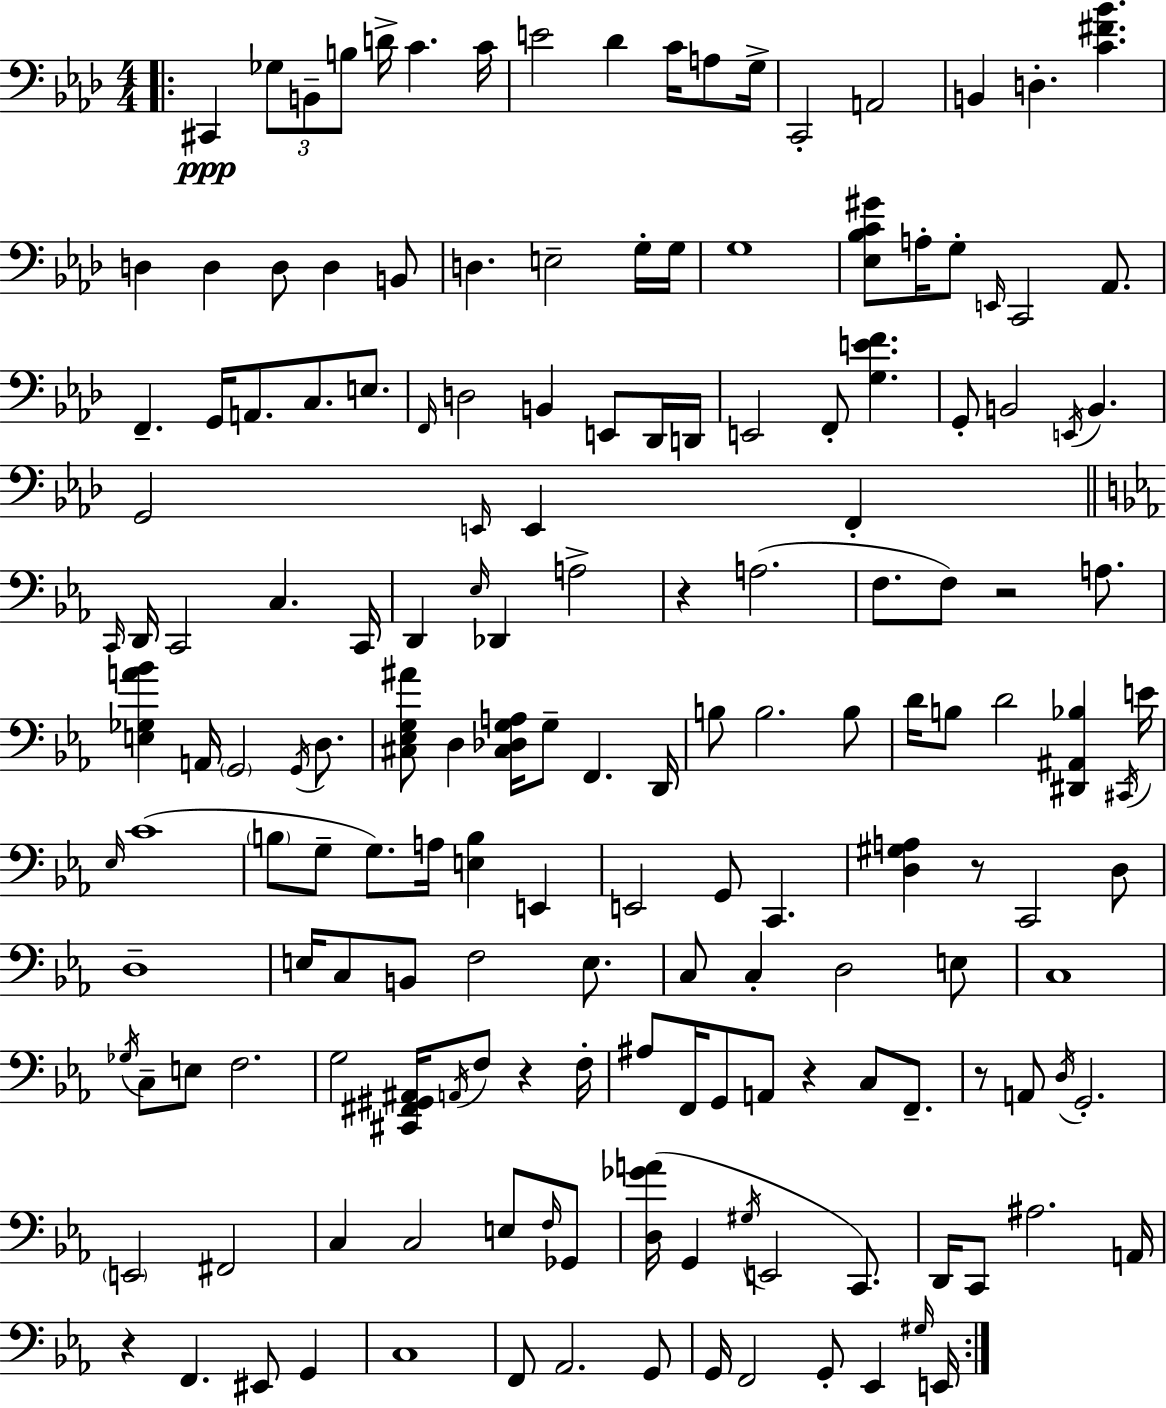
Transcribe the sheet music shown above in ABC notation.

X:1
T:
M:4/4
L:1/8
K:Ab clef=bass
|: !ppp!^C,,2 (3_G, !tenuto!=B,, =B, !accent!=D/2 =C3 =C/2 | =E4 D2 C/2 =A, !accent!G,/2 | .C,,4 =A,,4 | =B,,2 .=D,3 [C^F_B]3 |
=D,2 =D,2 =D, =D,2 =B,, | =D,3 !tenuto!=E,4 .G,/2 G,/2 | G,8 | [E,B,C^G] .=A,/2 .=G, {=E,,/2} C,,4 _A,,3/2 |
!tenuto!F,,3 G,,/2 =A,,3/2 C,3/2 =E,3/2 | {F,,/2} =D,4 =B,,2 =E,, _D,,/2 =D,,/2 | =E,,4 .F,, [G,=EF]3 | .G,, =B,,4 {/=E,,/2} =B,,3 |
G,,4 {=E,,/2} =E,,2 .F,,2 ||
K:Eb clef=bass
{C,,/2} D,,/2 C,,4 C,3 C,,/2 | D,,2 {E,/2} _D,,2 !accent!=A,4 | z2 (=A,6 | F,3/2 F,) z4 =A,3/2 |
[=E,_G,=AB]2 =A,,/2 =G,,4 {/=G,,/2} D,3/2 | [^C,E,G,^A] D,2 [^C,_D,G,=A,]/2 !tenuto!G, F,,3 =D,,/2 | =B, =B,6 =B, | D/2 =B, D4 [^D,,^A,,_B,]2 {/^C,,/2} =E/2 |
{E,/2} (C8 | =B, !tenuto!G, G,3/2) =A,/2 [=E,=B,]2 =E,,2 | =E,,4 G,, C,,3 | [D,^G,=A,]2 z C,,4 D, |
!tenuto!D,8 | =E,/2 C, =B,, F,4 =E,3/2 | C, .C,2 D,4 =E, | C,8 |
{/_G,/2} !tenuto!C, =E, F,6 | G,4 [^C,,^F,,^G,,^A,,]/2 {/=A,,/2} =F, z2 .=F,/2 | ^A, F,,/2 G,, =A,, z2 C, !tenuto!F,,3/2 | z =A,, {/D,/2} .G,,6 |
=E,,4 ^F,,4 | C,2 C,4 =E, {F,/2} _G,, | ([D,_G=A]/2 =G,,2 {/^G,/2} =E,,4 C,,3/2) | D,,/2 C,, ^A,6 =A,,/2 |
z2 F,,3 ^E,, G,,2 | C,8 | F,, A,,6 G,, | G,,/2 F,,4 .G,, E,,2 {^G,/2} =E,,/2 :|